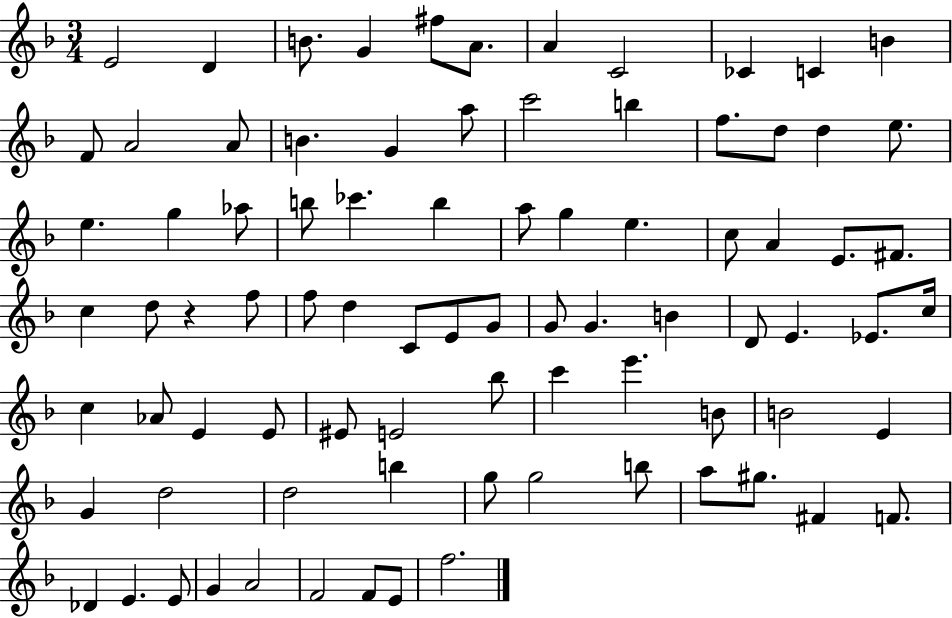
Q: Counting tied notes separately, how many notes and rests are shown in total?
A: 84